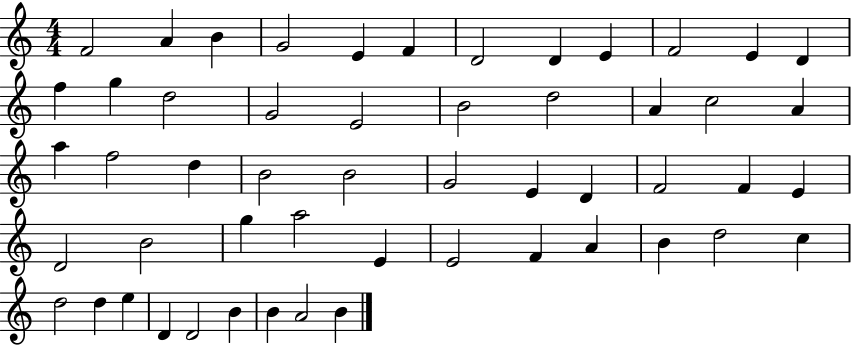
F4/h A4/q B4/q G4/h E4/q F4/q D4/h D4/q E4/q F4/h E4/q D4/q F5/q G5/q D5/h G4/h E4/h B4/h D5/h A4/q C5/h A4/q A5/q F5/h D5/q B4/h B4/h G4/h E4/q D4/q F4/h F4/q E4/q D4/h B4/h G5/q A5/h E4/q E4/h F4/q A4/q B4/q D5/h C5/q D5/h D5/q E5/q D4/q D4/h B4/q B4/q A4/h B4/q